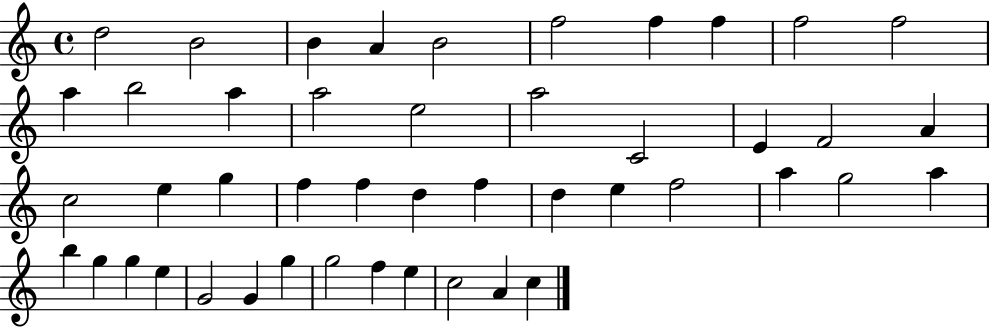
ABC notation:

X:1
T:
M:C
L:1/8
K:C
d4 B4 | B2 A2 B4 | f4 f2 f2 | f4 f4 |
a2 b4 a2 | a4 e4 | a4 C4 | E2 F4 A2 |
c4 e2 g2 | f2 f2 d2 f2 | d2 e2 f4 | a2 g4 a2 |
b2 g2 g2 e2 | G4 G2 g2 | g4 f2 e2 | c4 A2 c2 |]